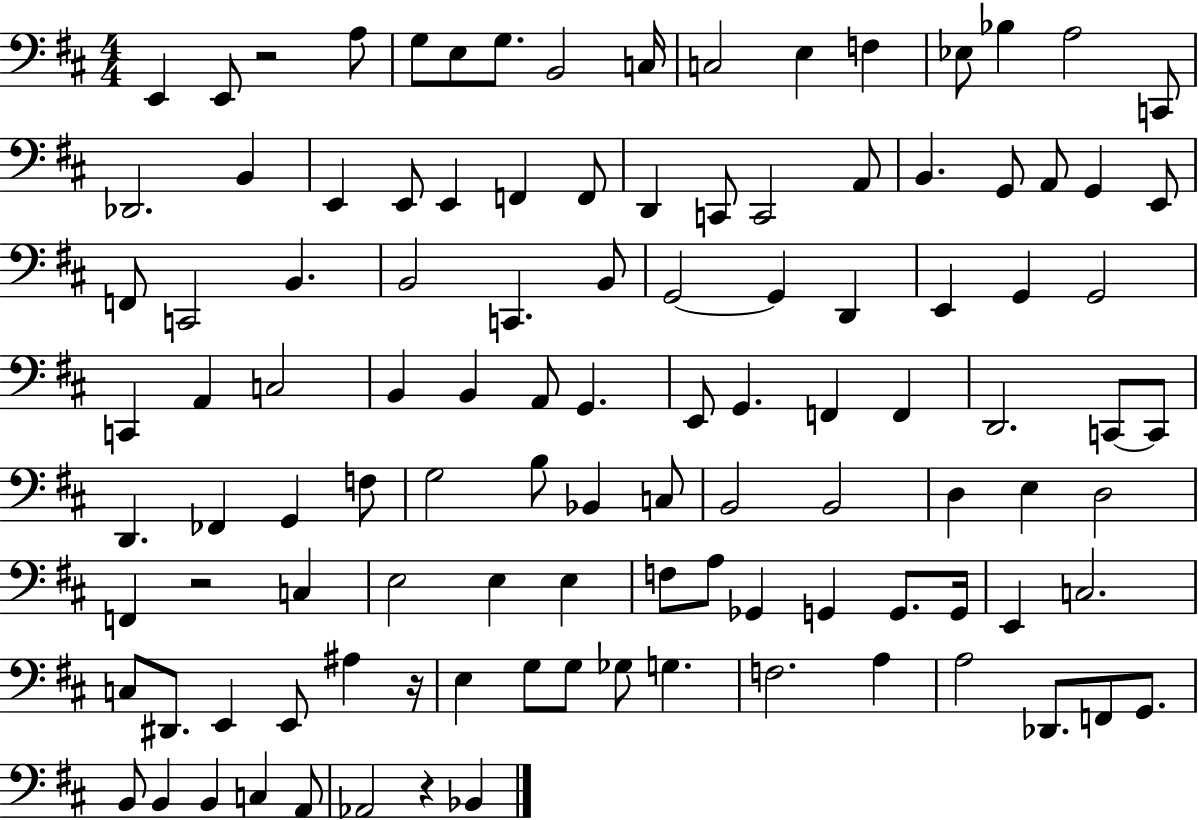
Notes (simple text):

E2/q E2/e R/h A3/e G3/e E3/e G3/e. B2/h C3/s C3/h E3/q F3/q Eb3/e Bb3/q A3/h C2/e Db2/h. B2/q E2/q E2/e E2/q F2/q F2/e D2/q C2/e C2/h A2/e B2/q. G2/e A2/e G2/q E2/e F2/e C2/h B2/q. B2/h C2/q. B2/e G2/h G2/q D2/q E2/q G2/q G2/h C2/q A2/q C3/h B2/q B2/q A2/e G2/q. E2/e G2/q. F2/q F2/q D2/h. C2/e C2/e D2/q. Fb2/q G2/q F3/e G3/h B3/e Bb2/q C3/e B2/h B2/h D3/q E3/q D3/h F2/q R/h C3/q E3/h E3/q E3/q F3/e A3/e Gb2/q G2/q G2/e. G2/s E2/q C3/h. C3/e D#2/e. E2/q E2/e A#3/q R/s E3/q G3/e G3/e Gb3/e G3/q. F3/h. A3/q A3/h Db2/e. F2/e G2/e. B2/e B2/q B2/q C3/q A2/e Ab2/h R/q Bb2/q